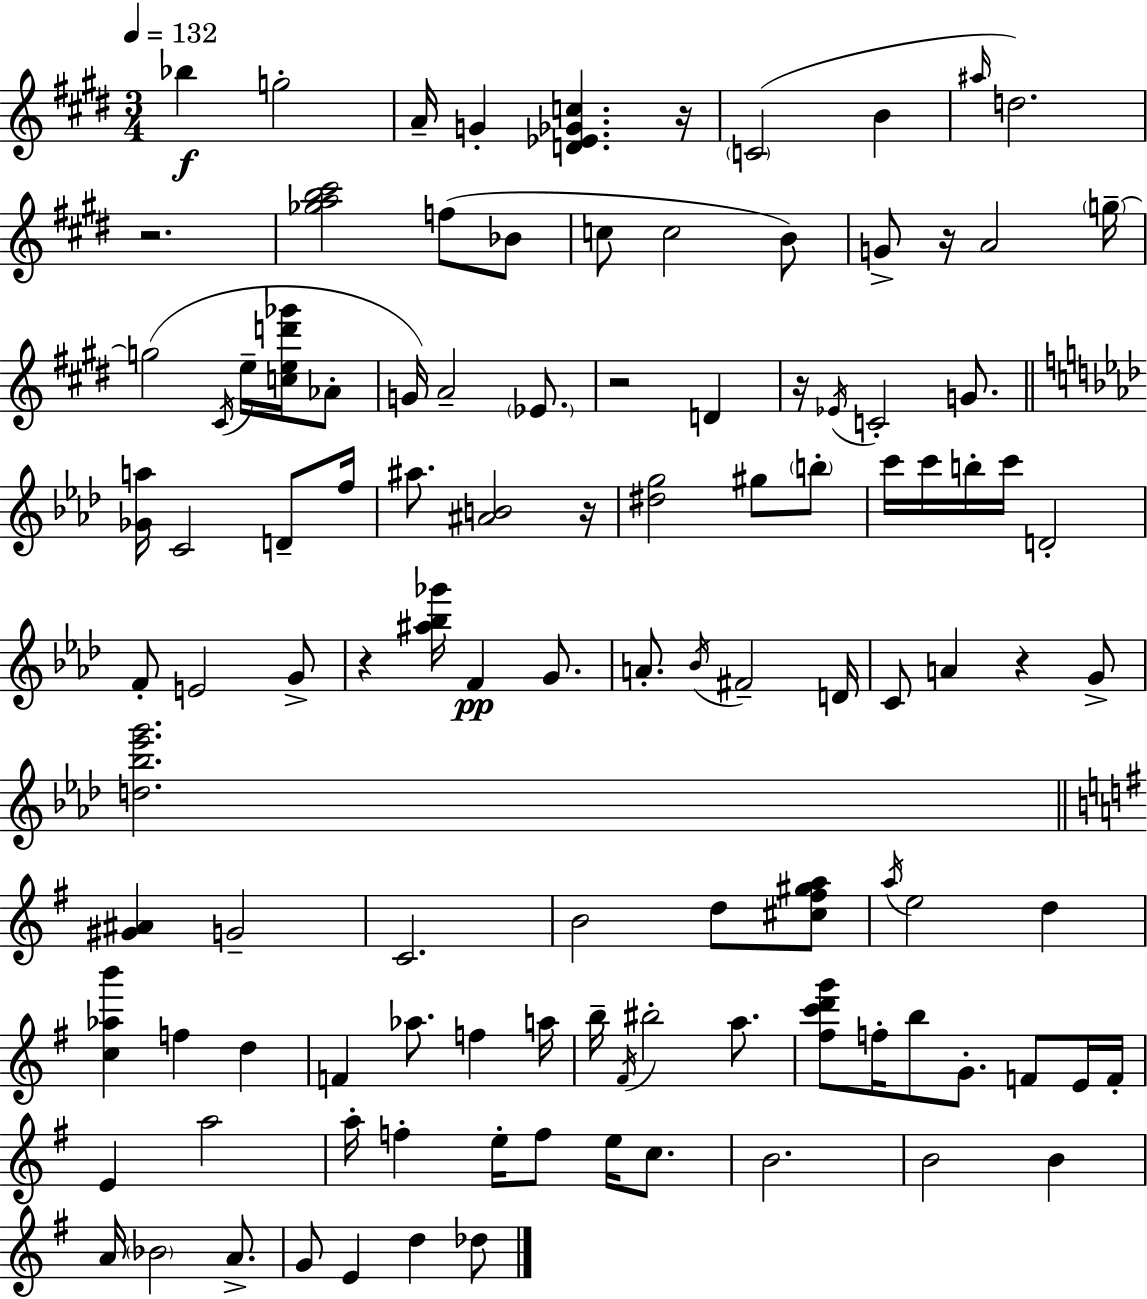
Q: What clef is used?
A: treble